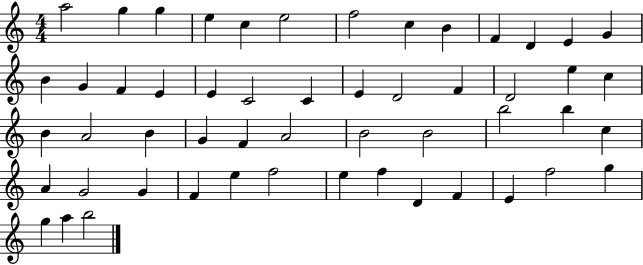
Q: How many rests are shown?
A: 0